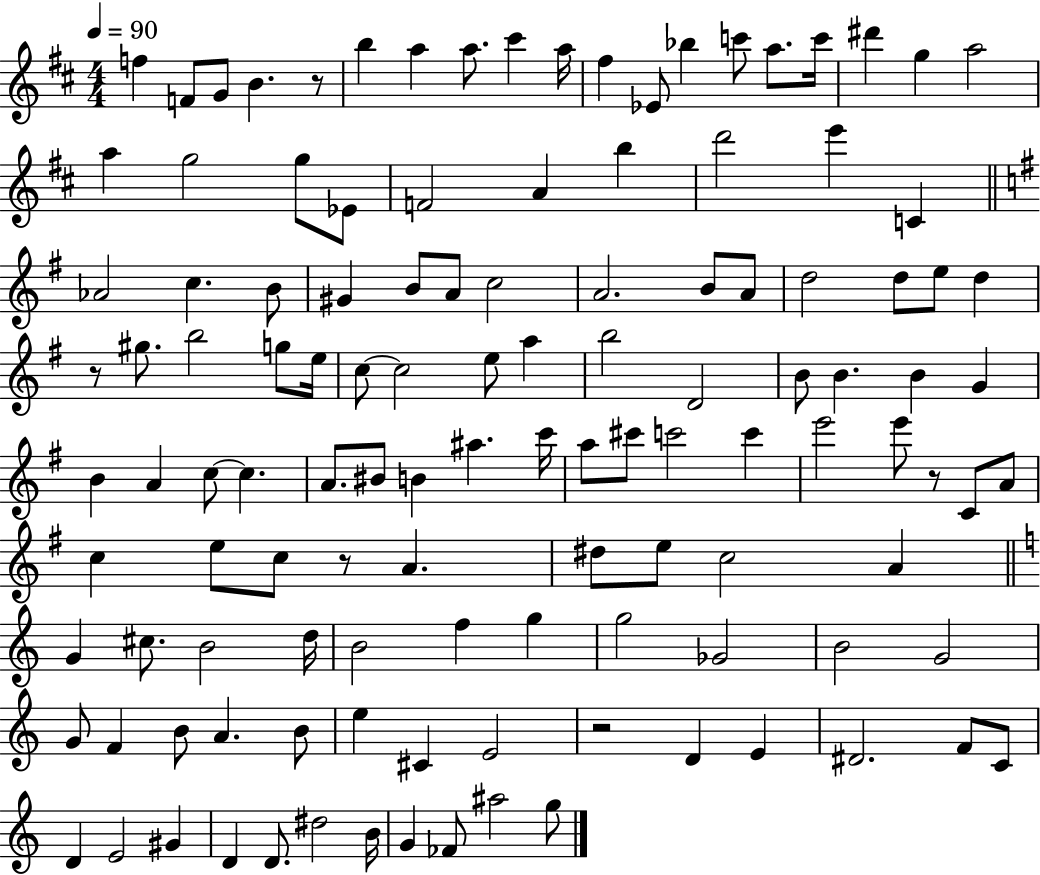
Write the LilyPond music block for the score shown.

{
  \clef treble
  \numericTimeSignature
  \time 4/4
  \key d \major
  \tempo 4 = 90
  f''4 f'8 g'8 b'4. r8 | b''4 a''4 a''8. cis'''4 a''16 | fis''4 ees'8 bes''4 c'''8 a''8. c'''16 | dis'''4 g''4 a''2 | \break a''4 g''2 g''8 ees'8 | f'2 a'4 b''4 | d'''2 e'''4 c'4 | \bar "||" \break \key g \major aes'2 c''4. b'8 | gis'4 b'8 a'8 c''2 | a'2. b'8 a'8 | d''2 d''8 e''8 d''4 | \break r8 gis''8. b''2 g''8 e''16 | c''8~ c''2 e''8 a''4 | b''2 d'2 | b'8 b'4. b'4 g'4 | \break b'4 a'4 c''8~ c''4. | a'8. bis'8 b'4 ais''4. c'''16 | a''8 cis'''8 c'''2 c'''4 | e'''2 e'''8 r8 c'8 a'8 | \break c''4 e''8 c''8 r8 a'4. | dis''8 e''8 c''2 a'4 | \bar "||" \break \key c \major g'4 cis''8. b'2 d''16 | b'2 f''4 g''4 | g''2 ges'2 | b'2 g'2 | \break g'8 f'4 b'8 a'4. b'8 | e''4 cis'4 e'2 | r2 d'4 e'4 | dis'2. f'8 c'8 | \break d'4 e'2 gis'4 | d'4 d'8. dis''2 b'16 | g'4 fes'8 ais''2 g''8 | \bar "|."
}